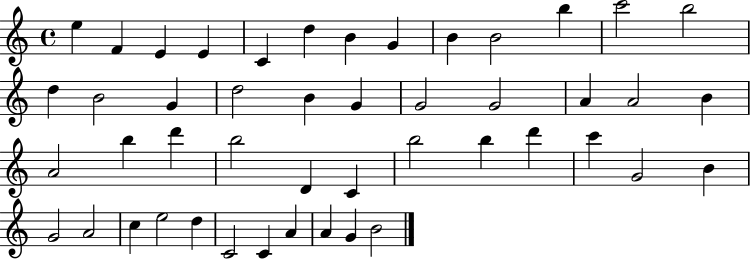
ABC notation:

X:1
T:
M:C
L:1/8
K:C
e2 F2 E2 E2 | C2 d2 B2 G2 | B2 B4 b2 | c'4 b4 |
d2 B4 G2 | d4 B2 G2 | G4 G4 | A2 A4 B2 |
A4 b2 d'2 | b4 D2 C2 | b4 b2 d'2 | c'2 G4 B2 |
G4 A4 | c2 e4 d2 | C4 C2 A2 | A2 G2 B4 |]